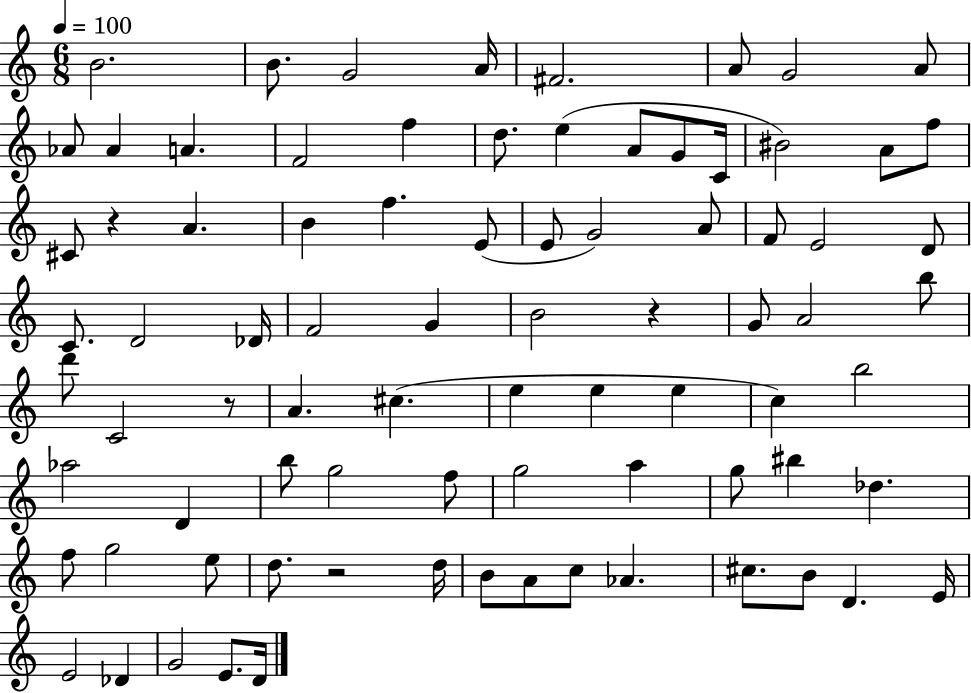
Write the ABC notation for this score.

X:1
T:
M:6/8
L:1/8
Q:1/4=100
K:C
B6 | B3/2 G4 A/2 | ^F6 | A G4 A |
_A _A2 =A3 | F4 f2 | d3/2 (e2 A G C/2 | ^B4) A f |
^C z2 A3 | B2 f3 (E | E G4) A | F E4 D |
C3/2 D4 _D/2 | F4 G2 | B4 z2 | G A4 b |
d' C4 z | A3 (^c3 | e2 e2 e2 | c2) b4 |
_a4 D2 | b g4 f | g4 a2 | g ^b2 _d3 |
f g4 e | d3/2 z4 d/2 | B A c _A3 | ^c3/2 B D3 E/2 |
E4 _D2 | G4 E3/2 D/2 |]